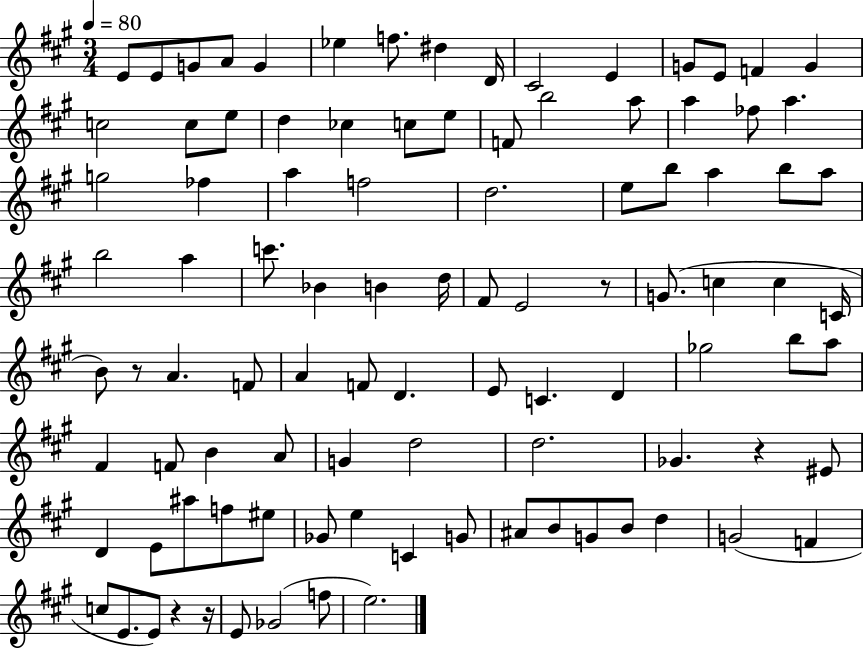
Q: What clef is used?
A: treble